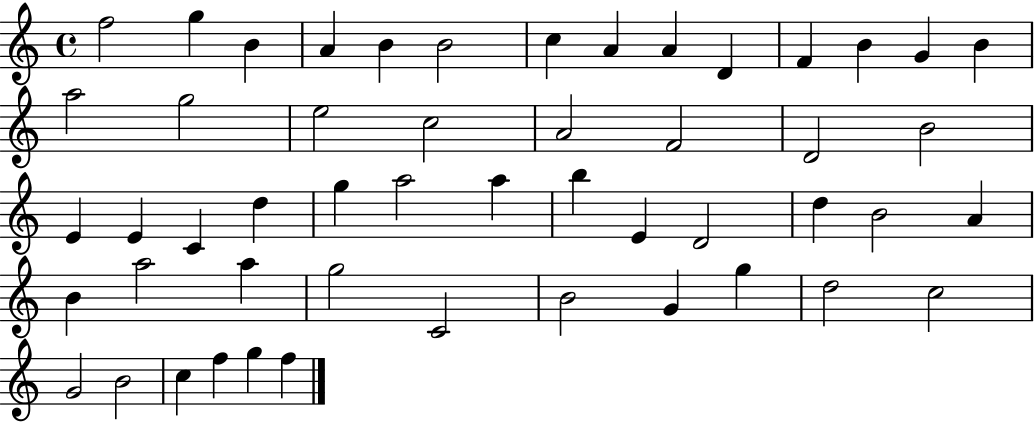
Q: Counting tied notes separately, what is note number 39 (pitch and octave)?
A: G5